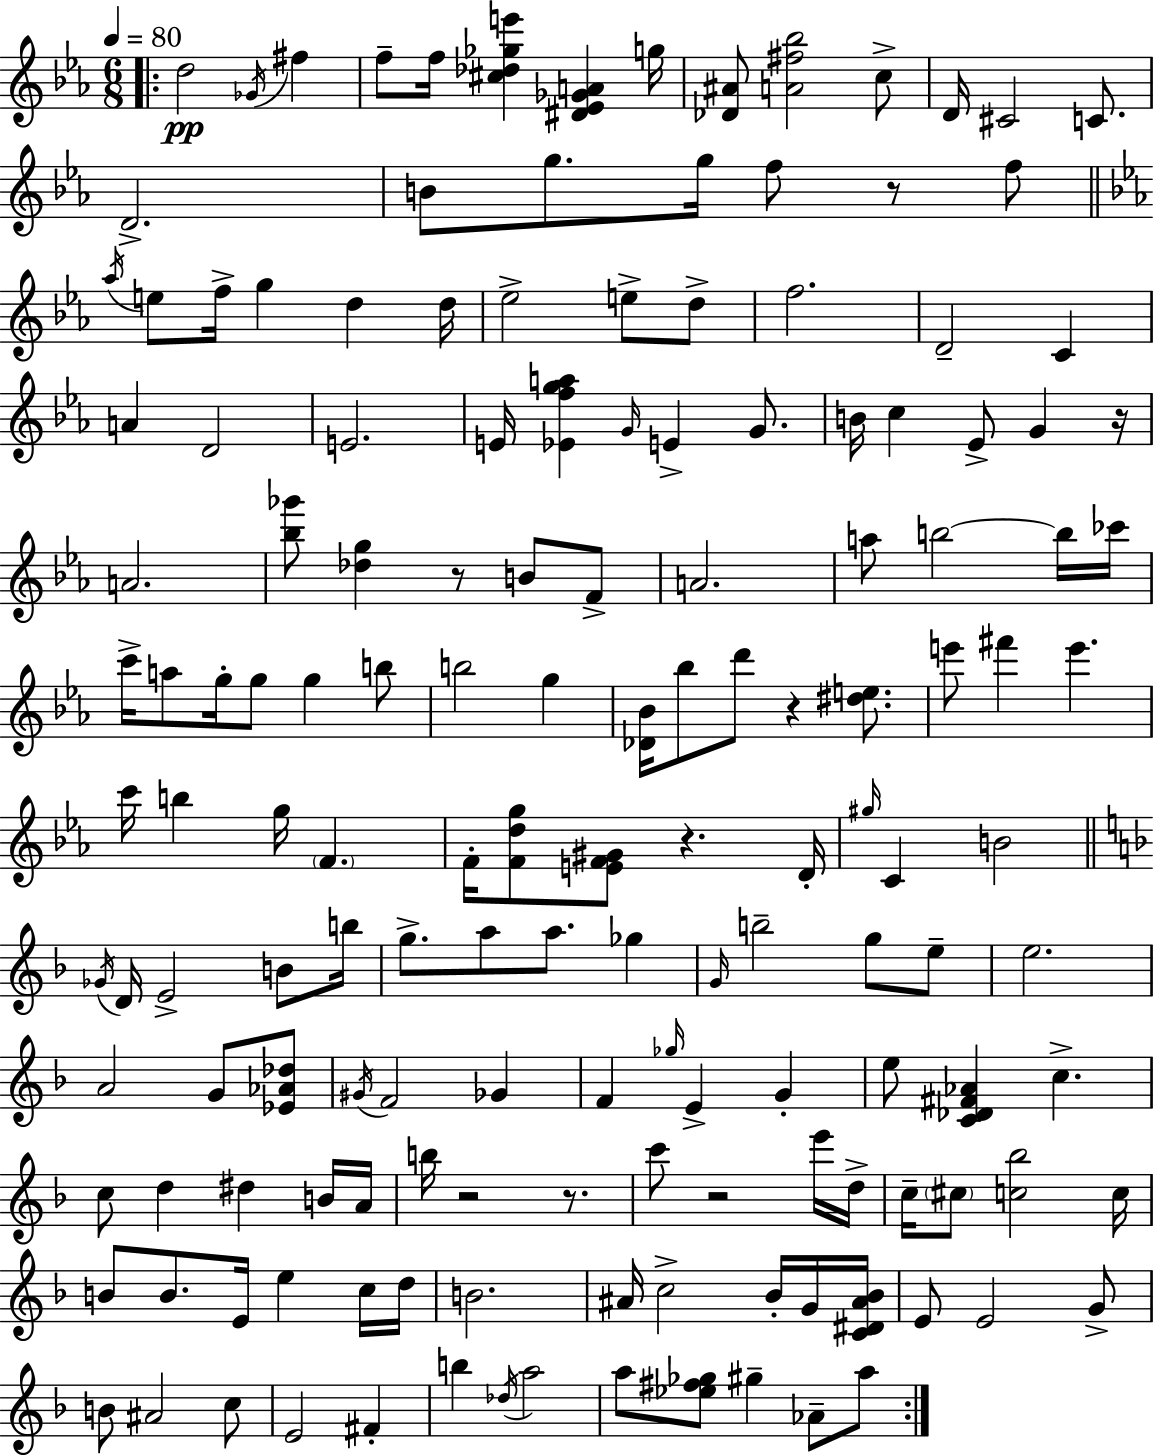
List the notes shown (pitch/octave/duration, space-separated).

D5/h {Gb4/s} F#5/q F5/e F5/s [C#5,Db5,Gb5,E6]/q [D#4,Eb4,Gb4,A4]/q G5/s [Db4,A#4]/e [A4,F#5,Bb5]/h C5/e D4/s C#4/h C4/e. D4/h. B4/e G5/e. G5/s F5/e R/e F5/e {Ab5/s} E5/e F5/s G5/q D5/q D5/s Eb5/h E5/e D5/e F5/h. D4/h C4/q A4/q D4/h E4/h. E4/s [Eb4,F5,G5,A5]/q {G4/s} E4/q G4/e. B4/s C5/q Eb4/e G4/q R/s A4/h. [Bb5,Gb6]/e [Db5,G5]/q R/e B4/e F4/e A4/h. A5/e B5/h B5/s Cb6/s C6/s A5/e G5/s G5/e G5/q B5/e B5/h G5/q [Db4,Bb4]/s Bb5/e D6/e R/q [D#5,E5]/e. E6/e F#6/q E6/q. C6/s B5/q G5/s F4/q. F4/s [F4,D5,G5]/e [E4,F4,G#4]/e R/q. D4/s {G#5/s} C4/q B4/h {Gb4/s} D4/s E4/h B4/e B5/s G5/e. A5/e A5/e. Gb5/q {G4/s} B5/h G5/e E5/e E5/h. A4/h G4/e [Eb4,Ab4,Db5]/e {G#4/s} F4/h Gb4/q F4/q {Gb5/s} E4/q G4/q E5/e [C4,Db4,F#4,Ab4]/q C5/q. C5/e D5/q D#5/q B4/s A4/s B5/s R/h R/e. C6/e R/h E6/s D5/s C5/s C#5/e [C5,Bb5]/h C5/s B4/e B4/e. E4/s E5/q C5/s D5/s B4/h. A#4/s C5/h Bb4/s G4/s [C4,D#4,A#4,Bb4]/s E4/e E4/h G4/e B4/e A#4/h C5/e E4/h F#4/q B5/q {Db5/s} A5/h A5/e [Eb5,F#5,Gb5]/e G#5/q Ab4/e A5/e